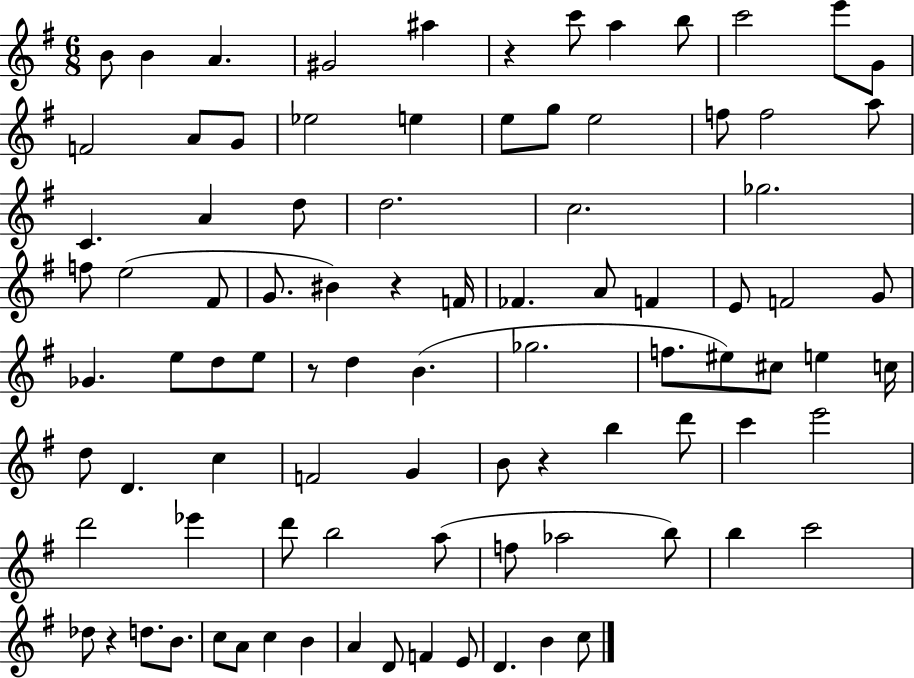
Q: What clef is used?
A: treble